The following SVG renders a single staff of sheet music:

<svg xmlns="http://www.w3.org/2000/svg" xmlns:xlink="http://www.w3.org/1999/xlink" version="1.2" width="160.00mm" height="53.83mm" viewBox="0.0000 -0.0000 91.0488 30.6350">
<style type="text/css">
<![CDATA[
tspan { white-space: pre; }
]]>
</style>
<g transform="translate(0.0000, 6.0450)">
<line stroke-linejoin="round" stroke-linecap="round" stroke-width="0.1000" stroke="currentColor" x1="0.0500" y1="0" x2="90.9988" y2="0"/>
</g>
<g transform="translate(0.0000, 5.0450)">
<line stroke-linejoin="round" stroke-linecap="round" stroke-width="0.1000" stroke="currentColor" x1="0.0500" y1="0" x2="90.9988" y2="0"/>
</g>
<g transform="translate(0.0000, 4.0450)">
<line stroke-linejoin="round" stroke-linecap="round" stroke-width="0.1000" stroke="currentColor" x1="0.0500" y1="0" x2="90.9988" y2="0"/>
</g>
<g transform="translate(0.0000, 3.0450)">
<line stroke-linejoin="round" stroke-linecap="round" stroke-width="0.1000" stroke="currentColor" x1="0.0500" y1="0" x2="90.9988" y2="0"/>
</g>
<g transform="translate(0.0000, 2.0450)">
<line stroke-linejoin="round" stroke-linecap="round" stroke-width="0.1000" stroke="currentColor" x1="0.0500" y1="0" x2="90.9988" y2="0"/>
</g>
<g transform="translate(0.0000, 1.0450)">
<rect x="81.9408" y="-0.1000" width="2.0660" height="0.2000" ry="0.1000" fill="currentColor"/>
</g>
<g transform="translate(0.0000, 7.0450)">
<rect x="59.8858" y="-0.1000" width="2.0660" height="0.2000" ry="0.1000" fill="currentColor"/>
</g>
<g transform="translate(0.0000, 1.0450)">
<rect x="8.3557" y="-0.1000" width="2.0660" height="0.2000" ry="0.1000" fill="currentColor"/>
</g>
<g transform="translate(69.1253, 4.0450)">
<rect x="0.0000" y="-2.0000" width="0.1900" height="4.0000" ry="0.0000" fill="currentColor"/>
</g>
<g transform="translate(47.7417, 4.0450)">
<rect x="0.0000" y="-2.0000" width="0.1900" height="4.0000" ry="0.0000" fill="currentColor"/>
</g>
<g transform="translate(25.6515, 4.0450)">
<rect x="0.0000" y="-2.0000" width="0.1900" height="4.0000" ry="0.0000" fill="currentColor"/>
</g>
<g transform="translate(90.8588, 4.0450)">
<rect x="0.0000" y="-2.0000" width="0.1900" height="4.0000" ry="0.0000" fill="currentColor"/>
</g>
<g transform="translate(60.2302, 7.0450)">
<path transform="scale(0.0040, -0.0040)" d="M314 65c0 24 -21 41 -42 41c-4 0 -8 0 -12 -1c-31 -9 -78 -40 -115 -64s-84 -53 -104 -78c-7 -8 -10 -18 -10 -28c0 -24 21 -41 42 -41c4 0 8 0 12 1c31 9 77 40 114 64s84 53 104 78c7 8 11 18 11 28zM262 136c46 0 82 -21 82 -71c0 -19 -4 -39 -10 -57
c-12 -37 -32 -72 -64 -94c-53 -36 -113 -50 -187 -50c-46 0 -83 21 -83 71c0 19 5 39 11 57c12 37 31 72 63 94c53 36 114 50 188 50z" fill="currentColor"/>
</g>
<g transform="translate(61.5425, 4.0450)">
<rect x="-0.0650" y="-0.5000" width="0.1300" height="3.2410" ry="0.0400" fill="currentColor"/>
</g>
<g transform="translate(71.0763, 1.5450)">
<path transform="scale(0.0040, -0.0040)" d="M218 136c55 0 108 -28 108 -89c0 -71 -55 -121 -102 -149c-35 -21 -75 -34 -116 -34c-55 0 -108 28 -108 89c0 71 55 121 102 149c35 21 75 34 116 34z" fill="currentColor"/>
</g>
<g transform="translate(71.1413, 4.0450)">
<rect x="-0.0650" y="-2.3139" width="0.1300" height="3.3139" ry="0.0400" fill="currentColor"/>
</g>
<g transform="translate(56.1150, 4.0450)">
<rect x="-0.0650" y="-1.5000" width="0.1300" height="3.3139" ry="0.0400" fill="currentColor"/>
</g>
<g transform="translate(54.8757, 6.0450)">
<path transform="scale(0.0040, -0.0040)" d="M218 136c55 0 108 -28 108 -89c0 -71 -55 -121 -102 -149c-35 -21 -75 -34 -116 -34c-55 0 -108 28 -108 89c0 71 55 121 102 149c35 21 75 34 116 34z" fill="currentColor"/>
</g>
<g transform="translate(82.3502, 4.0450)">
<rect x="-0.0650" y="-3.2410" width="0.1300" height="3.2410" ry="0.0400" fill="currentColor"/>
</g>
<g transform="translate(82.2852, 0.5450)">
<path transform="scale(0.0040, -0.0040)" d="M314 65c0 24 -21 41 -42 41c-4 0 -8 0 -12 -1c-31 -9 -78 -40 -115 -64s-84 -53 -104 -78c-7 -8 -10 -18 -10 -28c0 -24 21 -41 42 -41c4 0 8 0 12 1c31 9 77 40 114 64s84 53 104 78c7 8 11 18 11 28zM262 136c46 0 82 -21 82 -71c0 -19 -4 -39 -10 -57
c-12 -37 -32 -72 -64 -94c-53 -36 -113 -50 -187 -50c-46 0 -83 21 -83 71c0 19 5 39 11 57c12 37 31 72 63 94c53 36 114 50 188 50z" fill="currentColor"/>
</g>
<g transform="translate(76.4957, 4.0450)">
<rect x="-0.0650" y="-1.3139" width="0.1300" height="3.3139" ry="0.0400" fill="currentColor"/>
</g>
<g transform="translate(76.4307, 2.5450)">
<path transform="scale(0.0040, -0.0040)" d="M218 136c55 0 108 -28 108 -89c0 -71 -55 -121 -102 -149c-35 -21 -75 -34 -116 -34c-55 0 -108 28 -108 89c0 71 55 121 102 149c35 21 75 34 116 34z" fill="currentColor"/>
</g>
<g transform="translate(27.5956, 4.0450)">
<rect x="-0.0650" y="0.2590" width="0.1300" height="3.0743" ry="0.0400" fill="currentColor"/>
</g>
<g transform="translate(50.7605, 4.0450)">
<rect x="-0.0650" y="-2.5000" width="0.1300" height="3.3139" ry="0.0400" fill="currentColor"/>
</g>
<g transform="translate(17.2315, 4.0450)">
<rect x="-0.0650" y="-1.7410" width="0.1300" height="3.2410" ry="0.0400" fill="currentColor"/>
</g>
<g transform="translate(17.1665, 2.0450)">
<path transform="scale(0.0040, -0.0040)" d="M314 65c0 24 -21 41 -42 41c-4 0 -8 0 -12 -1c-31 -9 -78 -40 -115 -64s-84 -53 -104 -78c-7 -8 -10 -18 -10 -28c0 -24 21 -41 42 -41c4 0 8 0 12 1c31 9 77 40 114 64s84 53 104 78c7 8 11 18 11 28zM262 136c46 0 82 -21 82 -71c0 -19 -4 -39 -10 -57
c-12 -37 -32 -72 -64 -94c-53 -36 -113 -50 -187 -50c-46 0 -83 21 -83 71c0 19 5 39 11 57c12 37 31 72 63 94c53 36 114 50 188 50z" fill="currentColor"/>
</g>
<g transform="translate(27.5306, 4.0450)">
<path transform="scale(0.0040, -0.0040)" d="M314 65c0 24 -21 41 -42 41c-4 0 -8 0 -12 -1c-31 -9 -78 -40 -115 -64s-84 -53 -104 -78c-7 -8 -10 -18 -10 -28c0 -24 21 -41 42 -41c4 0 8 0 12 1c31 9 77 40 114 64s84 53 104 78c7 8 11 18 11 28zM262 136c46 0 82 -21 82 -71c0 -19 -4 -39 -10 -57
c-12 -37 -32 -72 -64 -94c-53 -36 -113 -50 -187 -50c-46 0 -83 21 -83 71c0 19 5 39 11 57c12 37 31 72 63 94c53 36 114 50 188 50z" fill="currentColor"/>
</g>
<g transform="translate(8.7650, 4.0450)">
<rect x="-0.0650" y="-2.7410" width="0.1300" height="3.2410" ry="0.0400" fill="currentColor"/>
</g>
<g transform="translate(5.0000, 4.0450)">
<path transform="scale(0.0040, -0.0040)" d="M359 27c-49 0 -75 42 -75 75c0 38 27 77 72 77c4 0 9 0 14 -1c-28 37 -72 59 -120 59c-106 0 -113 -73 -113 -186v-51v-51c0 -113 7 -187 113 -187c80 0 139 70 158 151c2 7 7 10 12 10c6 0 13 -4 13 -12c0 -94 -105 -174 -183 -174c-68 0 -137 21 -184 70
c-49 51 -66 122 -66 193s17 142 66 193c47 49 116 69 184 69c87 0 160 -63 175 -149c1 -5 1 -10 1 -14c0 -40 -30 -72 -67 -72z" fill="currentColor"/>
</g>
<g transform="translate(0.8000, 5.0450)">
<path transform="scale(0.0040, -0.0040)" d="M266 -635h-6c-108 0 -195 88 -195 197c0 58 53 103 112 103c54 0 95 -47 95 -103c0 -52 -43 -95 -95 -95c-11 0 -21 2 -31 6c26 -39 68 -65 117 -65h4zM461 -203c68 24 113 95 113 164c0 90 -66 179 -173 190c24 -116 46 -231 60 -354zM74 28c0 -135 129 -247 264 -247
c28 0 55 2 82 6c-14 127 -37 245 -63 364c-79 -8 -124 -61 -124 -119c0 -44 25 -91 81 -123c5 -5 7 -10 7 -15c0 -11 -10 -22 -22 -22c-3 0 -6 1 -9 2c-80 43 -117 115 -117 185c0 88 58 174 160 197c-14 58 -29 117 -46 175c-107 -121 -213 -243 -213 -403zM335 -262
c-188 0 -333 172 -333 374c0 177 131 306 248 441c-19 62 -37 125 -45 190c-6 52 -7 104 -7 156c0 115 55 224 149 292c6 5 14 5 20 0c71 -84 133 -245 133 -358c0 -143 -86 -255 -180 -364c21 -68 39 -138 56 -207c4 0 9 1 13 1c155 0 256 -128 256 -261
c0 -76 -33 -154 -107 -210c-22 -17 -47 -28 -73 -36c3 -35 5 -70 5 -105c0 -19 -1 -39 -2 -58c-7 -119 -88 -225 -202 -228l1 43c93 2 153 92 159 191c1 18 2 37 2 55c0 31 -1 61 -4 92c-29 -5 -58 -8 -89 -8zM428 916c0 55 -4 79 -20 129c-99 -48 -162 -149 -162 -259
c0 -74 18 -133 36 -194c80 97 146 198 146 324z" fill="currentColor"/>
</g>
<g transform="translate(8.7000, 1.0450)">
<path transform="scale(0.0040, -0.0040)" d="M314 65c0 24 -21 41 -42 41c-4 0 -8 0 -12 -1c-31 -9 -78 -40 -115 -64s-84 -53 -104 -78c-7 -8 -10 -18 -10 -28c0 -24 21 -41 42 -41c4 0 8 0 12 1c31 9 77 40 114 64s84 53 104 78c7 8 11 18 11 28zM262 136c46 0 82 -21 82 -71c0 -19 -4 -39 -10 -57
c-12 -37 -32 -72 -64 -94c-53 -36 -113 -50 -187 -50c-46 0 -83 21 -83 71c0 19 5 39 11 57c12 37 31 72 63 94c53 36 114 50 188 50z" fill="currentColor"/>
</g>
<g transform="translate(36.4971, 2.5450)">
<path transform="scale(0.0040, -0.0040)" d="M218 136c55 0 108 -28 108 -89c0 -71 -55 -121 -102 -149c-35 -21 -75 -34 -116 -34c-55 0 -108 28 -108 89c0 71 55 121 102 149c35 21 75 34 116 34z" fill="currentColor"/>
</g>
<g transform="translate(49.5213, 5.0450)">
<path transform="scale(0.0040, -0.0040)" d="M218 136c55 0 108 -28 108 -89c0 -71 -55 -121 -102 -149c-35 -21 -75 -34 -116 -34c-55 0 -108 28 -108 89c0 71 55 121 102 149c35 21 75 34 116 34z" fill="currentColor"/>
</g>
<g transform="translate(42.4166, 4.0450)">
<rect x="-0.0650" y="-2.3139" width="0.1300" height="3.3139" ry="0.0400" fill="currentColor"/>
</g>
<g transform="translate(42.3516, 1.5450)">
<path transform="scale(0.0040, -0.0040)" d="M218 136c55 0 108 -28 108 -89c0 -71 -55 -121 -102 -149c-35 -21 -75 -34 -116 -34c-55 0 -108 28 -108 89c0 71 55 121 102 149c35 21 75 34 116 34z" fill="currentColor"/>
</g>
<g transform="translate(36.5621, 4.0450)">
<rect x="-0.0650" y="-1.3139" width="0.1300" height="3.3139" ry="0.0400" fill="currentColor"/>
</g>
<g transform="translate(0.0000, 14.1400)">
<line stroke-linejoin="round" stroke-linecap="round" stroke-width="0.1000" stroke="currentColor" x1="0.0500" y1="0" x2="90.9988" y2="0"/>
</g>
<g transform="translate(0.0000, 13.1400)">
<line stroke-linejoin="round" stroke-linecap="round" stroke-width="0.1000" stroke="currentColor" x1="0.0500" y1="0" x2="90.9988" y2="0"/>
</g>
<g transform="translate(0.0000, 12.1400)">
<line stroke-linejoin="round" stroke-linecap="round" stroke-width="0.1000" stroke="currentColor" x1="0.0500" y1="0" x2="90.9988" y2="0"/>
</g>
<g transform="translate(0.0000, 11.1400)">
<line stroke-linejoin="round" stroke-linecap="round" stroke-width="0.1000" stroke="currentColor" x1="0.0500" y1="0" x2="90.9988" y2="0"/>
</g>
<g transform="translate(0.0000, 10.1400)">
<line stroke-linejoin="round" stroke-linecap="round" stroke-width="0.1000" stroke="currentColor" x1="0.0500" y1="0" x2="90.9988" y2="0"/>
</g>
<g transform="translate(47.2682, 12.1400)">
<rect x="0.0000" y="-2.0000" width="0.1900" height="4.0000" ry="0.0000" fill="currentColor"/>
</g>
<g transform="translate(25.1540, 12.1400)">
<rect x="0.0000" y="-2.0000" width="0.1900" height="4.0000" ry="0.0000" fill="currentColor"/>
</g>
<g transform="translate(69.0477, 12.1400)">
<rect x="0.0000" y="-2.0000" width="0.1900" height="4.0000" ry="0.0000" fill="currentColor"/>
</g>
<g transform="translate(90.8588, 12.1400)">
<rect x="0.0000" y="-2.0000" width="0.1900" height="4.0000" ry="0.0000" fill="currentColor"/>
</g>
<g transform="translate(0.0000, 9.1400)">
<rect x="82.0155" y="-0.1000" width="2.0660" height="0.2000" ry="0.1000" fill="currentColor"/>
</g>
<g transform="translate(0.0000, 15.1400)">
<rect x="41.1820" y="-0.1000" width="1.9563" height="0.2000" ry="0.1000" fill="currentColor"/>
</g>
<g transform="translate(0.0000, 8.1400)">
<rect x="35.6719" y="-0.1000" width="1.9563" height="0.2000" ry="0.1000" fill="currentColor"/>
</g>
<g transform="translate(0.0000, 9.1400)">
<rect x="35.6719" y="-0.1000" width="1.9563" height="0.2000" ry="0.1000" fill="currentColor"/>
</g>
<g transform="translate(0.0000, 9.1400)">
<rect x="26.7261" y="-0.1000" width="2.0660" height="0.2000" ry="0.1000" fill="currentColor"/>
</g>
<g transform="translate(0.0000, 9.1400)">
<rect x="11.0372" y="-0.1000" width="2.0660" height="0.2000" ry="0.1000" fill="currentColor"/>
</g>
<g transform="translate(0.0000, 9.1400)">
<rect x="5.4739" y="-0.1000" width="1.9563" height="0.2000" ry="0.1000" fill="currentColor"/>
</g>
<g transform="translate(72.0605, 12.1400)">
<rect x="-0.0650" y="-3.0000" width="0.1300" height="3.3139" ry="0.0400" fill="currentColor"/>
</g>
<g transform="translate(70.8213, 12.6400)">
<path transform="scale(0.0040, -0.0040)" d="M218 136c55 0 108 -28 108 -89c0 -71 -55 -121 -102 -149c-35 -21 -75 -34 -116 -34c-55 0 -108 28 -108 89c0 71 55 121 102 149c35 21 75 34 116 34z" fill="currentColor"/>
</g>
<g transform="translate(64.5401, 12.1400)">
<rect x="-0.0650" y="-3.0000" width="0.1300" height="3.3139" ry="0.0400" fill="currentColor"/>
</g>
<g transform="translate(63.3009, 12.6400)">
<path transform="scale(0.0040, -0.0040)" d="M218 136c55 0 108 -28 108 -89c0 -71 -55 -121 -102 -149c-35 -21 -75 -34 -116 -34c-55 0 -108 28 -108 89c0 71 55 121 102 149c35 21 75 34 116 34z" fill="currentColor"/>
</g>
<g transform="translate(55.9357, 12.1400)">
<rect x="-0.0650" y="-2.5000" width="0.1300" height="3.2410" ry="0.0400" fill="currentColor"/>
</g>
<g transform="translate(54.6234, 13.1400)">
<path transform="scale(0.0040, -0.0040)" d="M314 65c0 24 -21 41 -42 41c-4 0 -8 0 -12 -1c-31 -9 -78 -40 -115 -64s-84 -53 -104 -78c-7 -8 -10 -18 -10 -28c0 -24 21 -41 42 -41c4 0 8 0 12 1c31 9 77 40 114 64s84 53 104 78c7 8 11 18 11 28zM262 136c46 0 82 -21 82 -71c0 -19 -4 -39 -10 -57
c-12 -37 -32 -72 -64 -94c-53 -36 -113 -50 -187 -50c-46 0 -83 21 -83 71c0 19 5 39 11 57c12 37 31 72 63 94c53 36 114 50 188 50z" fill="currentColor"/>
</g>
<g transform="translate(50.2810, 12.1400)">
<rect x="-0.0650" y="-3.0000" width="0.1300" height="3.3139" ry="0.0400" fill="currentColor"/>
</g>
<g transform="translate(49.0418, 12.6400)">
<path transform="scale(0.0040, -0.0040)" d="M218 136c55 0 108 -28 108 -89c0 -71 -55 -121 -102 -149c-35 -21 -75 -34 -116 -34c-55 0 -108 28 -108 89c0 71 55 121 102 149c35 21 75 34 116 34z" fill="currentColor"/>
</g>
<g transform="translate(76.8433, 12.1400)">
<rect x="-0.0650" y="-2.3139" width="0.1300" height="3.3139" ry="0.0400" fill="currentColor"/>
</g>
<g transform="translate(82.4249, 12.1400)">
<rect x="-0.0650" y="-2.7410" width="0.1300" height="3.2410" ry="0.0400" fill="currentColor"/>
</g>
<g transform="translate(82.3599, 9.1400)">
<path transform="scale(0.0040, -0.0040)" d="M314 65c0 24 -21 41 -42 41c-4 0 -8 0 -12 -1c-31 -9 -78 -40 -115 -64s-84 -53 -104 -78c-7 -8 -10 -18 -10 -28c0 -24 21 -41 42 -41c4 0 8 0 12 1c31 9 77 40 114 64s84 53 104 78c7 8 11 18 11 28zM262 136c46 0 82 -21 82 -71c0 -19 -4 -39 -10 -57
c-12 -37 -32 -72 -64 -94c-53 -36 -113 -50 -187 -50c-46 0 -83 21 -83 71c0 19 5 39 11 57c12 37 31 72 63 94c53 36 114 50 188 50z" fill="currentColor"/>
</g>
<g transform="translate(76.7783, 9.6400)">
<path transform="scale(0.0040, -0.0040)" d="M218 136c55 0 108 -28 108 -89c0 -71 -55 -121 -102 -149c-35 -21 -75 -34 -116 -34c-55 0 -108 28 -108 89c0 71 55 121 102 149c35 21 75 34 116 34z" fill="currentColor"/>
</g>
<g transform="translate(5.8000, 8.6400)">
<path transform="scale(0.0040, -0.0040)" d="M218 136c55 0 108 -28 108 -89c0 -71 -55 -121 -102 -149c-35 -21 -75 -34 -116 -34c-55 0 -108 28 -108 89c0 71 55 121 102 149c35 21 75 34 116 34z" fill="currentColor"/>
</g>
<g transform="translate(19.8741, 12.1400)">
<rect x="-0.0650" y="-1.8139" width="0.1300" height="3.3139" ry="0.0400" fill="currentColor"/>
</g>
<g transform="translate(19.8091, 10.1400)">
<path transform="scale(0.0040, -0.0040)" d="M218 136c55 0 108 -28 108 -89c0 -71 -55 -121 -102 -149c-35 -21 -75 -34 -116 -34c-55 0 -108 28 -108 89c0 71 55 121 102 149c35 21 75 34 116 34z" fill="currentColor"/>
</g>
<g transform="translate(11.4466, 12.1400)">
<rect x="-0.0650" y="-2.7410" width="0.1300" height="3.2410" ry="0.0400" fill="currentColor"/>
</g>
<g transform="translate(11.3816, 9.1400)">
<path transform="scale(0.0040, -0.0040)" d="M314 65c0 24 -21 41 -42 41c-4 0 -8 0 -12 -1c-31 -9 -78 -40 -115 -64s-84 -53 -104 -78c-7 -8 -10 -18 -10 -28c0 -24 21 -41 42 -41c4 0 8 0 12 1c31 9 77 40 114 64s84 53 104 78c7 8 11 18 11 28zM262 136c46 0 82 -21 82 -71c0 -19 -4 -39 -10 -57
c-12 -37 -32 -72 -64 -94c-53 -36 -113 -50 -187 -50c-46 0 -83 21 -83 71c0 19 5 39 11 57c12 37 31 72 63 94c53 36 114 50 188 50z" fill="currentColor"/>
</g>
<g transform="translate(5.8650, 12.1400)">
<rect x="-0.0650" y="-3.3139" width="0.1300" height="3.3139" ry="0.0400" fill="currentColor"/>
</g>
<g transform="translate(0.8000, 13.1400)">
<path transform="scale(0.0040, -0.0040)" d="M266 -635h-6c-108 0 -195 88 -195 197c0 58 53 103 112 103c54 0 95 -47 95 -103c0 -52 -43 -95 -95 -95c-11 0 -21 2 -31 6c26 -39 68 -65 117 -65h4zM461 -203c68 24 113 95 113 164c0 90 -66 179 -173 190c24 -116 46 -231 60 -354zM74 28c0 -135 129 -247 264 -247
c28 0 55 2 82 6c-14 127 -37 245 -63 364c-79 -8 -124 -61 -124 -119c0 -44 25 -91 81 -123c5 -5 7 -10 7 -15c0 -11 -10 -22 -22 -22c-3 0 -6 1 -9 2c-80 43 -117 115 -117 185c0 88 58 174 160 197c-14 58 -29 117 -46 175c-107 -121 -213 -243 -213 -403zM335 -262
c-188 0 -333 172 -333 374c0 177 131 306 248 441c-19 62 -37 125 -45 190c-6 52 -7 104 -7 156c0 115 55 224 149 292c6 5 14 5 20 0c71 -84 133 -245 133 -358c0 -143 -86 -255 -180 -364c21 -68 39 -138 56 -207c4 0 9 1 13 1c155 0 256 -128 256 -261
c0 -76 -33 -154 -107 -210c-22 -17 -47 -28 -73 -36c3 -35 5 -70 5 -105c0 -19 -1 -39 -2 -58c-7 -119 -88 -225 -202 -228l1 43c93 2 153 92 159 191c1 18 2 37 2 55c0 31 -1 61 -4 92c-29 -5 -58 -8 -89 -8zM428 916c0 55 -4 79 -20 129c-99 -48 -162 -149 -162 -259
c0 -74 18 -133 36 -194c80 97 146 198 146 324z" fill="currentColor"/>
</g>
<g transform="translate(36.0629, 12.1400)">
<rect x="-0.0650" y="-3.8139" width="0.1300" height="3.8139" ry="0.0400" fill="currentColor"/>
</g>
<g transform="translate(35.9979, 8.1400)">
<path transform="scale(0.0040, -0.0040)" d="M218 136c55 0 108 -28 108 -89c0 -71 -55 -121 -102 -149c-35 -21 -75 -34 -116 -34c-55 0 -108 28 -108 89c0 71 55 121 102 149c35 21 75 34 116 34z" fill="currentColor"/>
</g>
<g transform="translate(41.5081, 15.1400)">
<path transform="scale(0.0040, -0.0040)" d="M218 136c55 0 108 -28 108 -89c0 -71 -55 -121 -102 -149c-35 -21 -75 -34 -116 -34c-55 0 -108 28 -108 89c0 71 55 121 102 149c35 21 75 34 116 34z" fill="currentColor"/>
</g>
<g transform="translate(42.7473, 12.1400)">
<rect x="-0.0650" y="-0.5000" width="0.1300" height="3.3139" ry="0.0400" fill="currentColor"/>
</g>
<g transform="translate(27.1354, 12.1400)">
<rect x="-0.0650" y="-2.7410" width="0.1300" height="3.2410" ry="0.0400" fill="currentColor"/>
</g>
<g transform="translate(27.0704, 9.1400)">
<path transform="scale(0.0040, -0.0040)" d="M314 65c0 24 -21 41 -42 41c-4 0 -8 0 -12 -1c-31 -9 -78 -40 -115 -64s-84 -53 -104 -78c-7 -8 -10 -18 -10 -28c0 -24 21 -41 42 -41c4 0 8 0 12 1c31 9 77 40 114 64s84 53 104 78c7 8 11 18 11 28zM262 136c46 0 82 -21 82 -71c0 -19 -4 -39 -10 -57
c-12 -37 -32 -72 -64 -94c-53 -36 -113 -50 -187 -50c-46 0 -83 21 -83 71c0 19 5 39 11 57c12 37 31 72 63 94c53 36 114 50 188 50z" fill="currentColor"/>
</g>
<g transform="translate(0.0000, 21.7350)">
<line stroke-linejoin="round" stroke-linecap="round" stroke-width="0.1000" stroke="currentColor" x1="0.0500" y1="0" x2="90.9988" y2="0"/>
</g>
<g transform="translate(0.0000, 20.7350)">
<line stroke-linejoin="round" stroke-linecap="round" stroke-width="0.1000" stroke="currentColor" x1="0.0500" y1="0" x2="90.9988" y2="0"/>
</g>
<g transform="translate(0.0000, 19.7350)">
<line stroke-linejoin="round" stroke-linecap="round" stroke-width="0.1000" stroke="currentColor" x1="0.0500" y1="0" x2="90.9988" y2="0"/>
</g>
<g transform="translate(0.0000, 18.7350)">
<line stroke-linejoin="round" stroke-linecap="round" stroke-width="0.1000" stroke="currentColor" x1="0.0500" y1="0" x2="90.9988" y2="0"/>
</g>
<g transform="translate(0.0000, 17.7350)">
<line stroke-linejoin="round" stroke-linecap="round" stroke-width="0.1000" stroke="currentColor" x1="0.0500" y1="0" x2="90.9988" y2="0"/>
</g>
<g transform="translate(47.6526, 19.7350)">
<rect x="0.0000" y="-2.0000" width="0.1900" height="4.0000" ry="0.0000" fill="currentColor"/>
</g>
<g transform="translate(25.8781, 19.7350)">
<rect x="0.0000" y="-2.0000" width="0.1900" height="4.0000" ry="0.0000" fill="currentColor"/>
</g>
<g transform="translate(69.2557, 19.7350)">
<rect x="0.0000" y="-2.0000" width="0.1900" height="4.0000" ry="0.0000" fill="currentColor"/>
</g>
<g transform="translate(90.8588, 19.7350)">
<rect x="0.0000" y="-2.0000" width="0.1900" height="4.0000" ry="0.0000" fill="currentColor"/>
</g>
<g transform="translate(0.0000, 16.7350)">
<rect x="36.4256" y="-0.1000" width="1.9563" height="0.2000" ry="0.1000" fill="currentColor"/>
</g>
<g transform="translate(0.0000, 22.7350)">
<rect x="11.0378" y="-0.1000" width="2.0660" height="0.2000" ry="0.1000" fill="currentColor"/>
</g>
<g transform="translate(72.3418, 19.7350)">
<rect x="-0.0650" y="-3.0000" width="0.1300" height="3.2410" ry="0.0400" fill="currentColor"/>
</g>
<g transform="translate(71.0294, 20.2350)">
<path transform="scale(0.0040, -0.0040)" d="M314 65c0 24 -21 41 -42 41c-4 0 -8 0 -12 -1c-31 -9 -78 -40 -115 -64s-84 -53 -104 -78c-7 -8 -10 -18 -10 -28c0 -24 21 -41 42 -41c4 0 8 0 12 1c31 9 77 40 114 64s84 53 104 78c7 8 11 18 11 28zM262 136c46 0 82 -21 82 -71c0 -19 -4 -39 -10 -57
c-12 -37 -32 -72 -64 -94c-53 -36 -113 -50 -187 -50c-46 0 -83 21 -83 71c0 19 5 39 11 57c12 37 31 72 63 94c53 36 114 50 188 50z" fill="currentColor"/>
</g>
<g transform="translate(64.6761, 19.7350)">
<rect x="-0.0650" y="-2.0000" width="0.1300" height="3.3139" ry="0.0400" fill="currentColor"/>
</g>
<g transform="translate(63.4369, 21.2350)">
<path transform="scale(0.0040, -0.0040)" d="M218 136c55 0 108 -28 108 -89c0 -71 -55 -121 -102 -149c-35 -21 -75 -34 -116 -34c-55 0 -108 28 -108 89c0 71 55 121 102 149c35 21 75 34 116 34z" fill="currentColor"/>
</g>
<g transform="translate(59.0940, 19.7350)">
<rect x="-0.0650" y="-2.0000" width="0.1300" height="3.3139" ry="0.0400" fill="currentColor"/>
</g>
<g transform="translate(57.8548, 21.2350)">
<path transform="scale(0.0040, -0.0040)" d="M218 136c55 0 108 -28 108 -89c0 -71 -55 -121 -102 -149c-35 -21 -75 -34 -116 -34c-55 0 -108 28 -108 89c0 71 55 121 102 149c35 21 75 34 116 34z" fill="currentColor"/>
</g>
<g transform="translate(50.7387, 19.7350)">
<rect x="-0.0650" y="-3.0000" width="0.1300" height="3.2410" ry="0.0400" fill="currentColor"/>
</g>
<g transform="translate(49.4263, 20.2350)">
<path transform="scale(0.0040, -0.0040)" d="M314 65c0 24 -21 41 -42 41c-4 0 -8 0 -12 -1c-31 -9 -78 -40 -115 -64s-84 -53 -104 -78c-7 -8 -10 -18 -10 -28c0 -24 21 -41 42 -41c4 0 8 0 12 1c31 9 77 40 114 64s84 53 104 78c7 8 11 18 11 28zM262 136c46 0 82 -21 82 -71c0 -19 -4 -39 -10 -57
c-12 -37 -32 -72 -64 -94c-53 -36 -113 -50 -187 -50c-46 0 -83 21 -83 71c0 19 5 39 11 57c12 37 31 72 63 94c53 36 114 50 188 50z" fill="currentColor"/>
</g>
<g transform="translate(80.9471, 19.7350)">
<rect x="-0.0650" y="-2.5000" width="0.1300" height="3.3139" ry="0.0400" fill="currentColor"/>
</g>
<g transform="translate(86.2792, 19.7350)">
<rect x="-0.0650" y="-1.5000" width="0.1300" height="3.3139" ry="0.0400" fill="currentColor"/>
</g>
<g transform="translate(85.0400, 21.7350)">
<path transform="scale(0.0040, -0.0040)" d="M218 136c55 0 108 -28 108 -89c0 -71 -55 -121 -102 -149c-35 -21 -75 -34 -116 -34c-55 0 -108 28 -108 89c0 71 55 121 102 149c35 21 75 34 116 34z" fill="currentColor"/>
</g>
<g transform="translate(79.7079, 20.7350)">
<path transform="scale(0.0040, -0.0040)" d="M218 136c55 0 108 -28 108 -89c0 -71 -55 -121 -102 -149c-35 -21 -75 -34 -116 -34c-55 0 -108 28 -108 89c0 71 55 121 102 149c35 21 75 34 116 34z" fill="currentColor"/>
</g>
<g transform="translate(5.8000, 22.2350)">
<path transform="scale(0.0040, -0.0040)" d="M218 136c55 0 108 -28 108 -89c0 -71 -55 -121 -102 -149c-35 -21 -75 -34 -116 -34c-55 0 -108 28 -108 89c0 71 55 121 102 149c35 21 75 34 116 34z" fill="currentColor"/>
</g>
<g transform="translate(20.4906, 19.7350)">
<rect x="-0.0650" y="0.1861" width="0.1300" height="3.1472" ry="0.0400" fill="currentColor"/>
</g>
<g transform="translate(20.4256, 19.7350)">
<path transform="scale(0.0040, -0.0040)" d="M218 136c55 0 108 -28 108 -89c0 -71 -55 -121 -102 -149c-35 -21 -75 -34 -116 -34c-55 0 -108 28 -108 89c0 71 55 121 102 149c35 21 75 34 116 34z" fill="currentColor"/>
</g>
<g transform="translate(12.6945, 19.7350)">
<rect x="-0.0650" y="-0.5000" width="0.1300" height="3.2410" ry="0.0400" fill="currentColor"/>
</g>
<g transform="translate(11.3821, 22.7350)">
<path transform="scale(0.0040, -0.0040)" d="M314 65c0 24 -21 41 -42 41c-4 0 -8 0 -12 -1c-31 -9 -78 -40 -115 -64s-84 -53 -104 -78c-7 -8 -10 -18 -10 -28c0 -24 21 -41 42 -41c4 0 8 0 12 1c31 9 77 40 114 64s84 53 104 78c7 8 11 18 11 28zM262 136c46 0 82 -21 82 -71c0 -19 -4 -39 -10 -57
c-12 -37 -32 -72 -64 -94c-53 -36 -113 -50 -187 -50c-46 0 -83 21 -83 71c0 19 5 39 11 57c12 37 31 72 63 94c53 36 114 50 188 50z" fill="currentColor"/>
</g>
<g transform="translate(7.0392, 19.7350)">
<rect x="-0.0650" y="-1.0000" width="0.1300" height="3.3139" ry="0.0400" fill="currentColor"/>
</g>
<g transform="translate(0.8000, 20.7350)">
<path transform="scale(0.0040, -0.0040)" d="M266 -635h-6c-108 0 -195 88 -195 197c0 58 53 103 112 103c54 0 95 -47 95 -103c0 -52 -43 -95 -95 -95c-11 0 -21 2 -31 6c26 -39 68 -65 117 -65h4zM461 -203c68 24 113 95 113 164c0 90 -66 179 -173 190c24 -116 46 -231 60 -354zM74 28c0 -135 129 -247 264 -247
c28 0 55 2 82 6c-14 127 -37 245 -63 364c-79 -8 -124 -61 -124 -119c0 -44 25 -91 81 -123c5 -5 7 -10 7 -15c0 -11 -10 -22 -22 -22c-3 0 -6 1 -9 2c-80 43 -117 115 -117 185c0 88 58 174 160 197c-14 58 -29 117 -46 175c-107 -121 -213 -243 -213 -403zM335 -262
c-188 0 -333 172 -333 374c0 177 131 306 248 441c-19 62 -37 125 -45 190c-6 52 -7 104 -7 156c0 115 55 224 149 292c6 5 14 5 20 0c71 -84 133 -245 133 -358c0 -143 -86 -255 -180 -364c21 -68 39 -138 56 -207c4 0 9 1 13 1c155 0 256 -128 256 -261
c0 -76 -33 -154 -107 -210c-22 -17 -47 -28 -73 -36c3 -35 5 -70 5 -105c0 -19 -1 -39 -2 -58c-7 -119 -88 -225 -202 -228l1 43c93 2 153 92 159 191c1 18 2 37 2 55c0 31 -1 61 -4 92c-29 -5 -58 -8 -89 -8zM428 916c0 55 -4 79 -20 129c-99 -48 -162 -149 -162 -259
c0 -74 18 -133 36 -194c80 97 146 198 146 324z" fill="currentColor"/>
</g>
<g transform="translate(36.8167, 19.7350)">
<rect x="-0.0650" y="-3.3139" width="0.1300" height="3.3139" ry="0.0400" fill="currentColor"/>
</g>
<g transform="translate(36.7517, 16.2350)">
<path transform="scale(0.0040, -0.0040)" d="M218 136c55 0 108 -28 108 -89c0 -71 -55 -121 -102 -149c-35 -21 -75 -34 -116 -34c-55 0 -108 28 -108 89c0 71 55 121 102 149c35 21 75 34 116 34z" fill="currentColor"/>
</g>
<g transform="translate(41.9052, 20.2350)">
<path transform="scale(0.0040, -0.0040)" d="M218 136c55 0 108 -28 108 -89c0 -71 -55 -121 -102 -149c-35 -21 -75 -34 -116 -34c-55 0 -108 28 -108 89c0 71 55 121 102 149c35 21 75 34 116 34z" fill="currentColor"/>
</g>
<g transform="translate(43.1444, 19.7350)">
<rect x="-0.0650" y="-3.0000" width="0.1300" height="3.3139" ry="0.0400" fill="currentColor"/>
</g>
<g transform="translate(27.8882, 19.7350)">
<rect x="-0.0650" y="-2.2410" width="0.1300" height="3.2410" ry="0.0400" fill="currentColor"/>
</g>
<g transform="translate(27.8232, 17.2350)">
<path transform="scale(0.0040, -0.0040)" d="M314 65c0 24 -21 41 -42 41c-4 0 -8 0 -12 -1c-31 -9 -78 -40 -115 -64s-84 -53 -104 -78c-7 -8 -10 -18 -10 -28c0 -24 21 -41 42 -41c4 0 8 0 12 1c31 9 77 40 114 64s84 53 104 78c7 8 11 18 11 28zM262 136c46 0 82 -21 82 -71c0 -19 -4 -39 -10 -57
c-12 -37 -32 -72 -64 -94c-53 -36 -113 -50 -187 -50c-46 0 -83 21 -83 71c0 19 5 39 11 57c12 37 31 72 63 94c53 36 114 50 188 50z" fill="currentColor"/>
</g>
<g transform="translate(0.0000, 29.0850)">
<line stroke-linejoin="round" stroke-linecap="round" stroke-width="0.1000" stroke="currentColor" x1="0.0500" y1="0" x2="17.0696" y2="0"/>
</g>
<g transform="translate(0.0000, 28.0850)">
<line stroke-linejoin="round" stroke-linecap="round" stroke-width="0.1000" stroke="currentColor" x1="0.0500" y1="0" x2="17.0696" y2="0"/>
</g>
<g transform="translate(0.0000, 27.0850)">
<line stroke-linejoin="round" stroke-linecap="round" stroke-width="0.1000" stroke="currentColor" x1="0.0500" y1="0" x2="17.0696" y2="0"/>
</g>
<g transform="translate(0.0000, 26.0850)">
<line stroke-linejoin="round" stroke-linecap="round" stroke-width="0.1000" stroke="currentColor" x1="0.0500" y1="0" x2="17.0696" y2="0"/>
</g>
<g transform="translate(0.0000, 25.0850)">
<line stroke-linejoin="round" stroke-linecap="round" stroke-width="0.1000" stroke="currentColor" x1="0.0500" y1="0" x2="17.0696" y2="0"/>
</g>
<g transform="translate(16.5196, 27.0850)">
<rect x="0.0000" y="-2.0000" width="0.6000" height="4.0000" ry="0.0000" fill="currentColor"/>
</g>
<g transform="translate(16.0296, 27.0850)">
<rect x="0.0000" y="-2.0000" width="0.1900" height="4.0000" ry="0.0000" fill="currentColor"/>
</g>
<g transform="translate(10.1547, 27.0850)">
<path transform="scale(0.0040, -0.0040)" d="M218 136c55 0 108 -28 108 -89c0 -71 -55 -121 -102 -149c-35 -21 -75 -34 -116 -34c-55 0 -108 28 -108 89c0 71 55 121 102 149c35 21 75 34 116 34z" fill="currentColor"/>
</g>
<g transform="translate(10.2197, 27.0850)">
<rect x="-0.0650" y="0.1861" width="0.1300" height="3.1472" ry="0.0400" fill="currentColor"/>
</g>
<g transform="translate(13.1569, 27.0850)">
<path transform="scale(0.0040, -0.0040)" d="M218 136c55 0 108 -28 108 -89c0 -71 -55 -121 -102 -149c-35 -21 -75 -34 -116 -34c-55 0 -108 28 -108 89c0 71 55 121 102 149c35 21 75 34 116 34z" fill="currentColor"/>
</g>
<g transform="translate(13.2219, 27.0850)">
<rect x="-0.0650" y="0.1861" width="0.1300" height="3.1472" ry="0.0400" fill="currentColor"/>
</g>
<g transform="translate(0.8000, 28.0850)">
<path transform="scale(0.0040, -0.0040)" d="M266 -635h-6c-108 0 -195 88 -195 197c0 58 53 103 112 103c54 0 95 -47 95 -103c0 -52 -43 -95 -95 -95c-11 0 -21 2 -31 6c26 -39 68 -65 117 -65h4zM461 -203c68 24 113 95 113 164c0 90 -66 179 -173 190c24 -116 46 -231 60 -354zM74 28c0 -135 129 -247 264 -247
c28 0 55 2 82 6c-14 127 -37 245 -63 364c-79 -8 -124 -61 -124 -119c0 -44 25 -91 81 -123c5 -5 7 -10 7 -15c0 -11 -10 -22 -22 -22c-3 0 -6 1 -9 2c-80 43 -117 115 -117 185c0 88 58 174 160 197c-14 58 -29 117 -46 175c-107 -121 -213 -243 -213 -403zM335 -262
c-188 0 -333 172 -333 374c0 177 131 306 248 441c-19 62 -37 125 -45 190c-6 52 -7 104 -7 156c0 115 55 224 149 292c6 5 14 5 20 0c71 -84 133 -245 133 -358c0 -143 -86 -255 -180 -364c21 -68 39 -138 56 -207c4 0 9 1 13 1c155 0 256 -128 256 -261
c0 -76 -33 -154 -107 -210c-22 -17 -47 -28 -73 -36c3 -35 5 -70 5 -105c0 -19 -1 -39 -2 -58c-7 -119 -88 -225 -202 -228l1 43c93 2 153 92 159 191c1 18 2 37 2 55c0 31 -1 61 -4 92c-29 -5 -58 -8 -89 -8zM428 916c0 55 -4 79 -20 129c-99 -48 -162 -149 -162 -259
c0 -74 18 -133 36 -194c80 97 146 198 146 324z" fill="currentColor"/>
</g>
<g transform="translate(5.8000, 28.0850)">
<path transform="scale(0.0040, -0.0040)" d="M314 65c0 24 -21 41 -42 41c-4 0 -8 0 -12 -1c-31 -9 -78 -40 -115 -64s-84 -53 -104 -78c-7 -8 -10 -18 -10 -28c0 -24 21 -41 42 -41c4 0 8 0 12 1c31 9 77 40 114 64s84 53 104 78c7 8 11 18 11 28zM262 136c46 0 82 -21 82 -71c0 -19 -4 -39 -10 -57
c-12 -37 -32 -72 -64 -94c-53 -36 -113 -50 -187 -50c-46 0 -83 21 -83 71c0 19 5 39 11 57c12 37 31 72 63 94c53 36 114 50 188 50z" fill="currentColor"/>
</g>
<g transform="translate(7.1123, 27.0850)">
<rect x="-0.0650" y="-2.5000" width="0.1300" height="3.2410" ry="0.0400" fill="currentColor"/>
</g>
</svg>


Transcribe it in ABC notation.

X:1
T:
M:C
L:1/8
K:C
a4 f4 | B4 e2 g2 | G2 E2 C4 | g2 e2 b4 |
b2 a4 f2 | a4 c'2 C2 | A2 G4 A2 | A2 g2 a4 |
D2 C4 B2 | g4 b2 A2 | A4 F2 F2 | A4 G2 E2 |
G4 B2 B2 |]